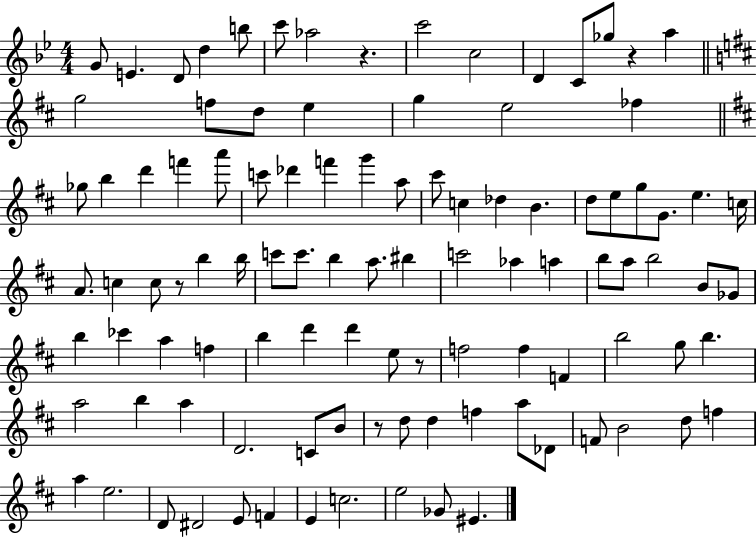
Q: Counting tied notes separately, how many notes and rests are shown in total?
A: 103